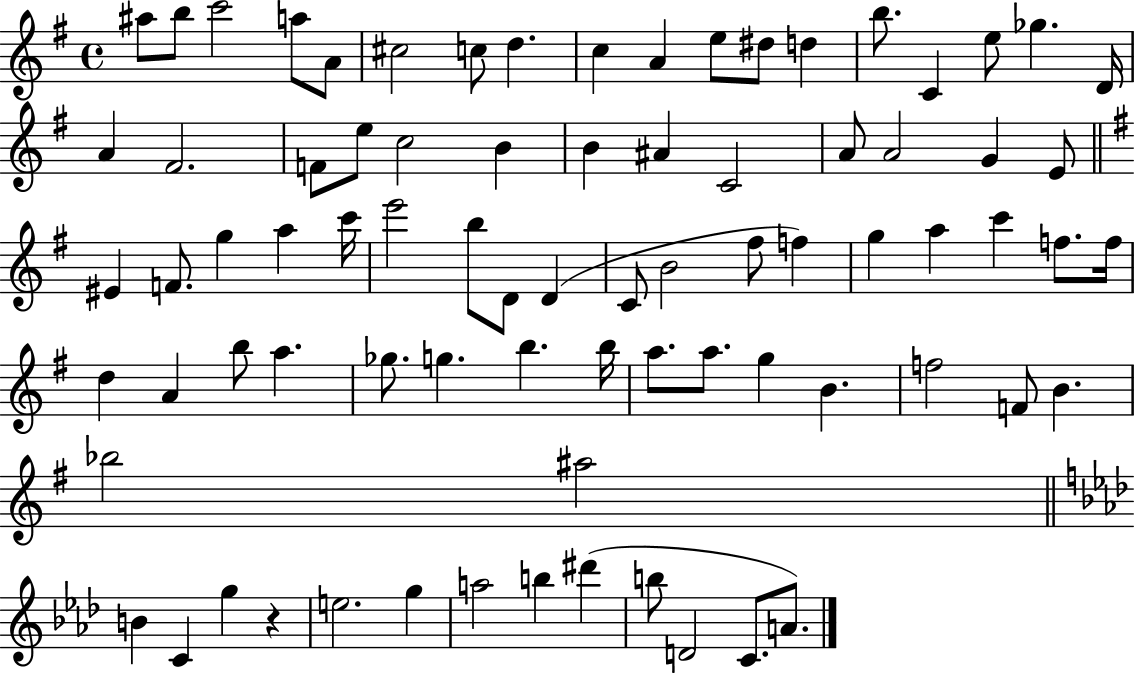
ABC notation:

X:1
T:
M:C
L:1/8
K:G
^a b c'4 =a =A | ^c4 =c d3 | c2 A2 e ^d =d2 | b3/2 C2 e _g3 D/2 |
A2 F6 | =F e c4 B2 | B2 ^A2 C4 | A A4 G2 E ||
K:G
^E2 =F3/2 g2 a2 c'/2 | e'4 b D (D2 | C B4 f =f2) | g2 a2 c'2 =f3/2 =f/2 |
d2 A2 b a3 | _g3/2 =g3 b3 b/2 | a3/2 a3/2 g2 B3 | =f4 =F B3 |
_b4 ^a4 ||
K:Ab
=B2 C2 g2 z2 | =e6 g2 | =a4 =b2 (^d'2 | =b =D4 C3/2 =A3/2) |]